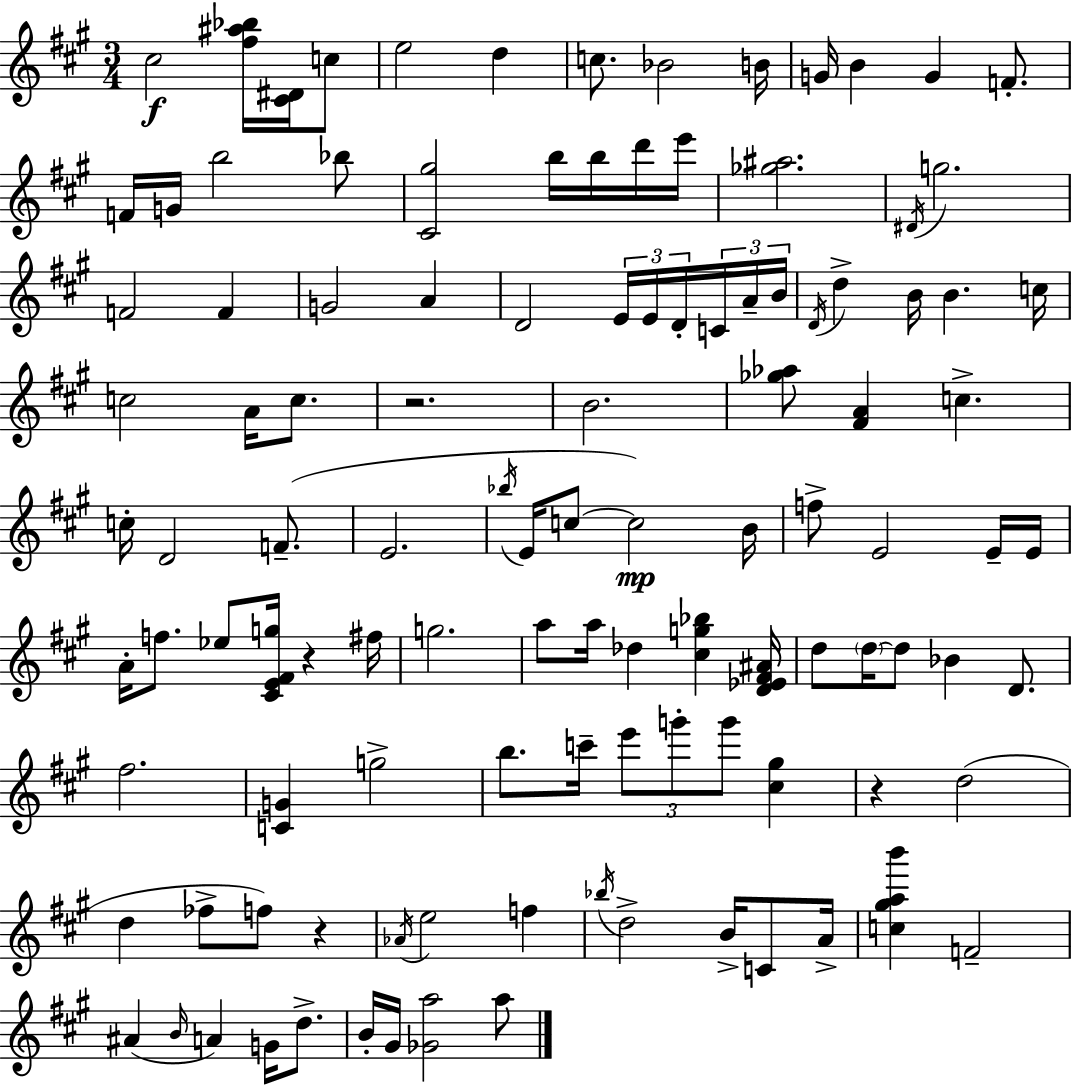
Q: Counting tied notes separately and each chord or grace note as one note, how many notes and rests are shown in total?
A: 113